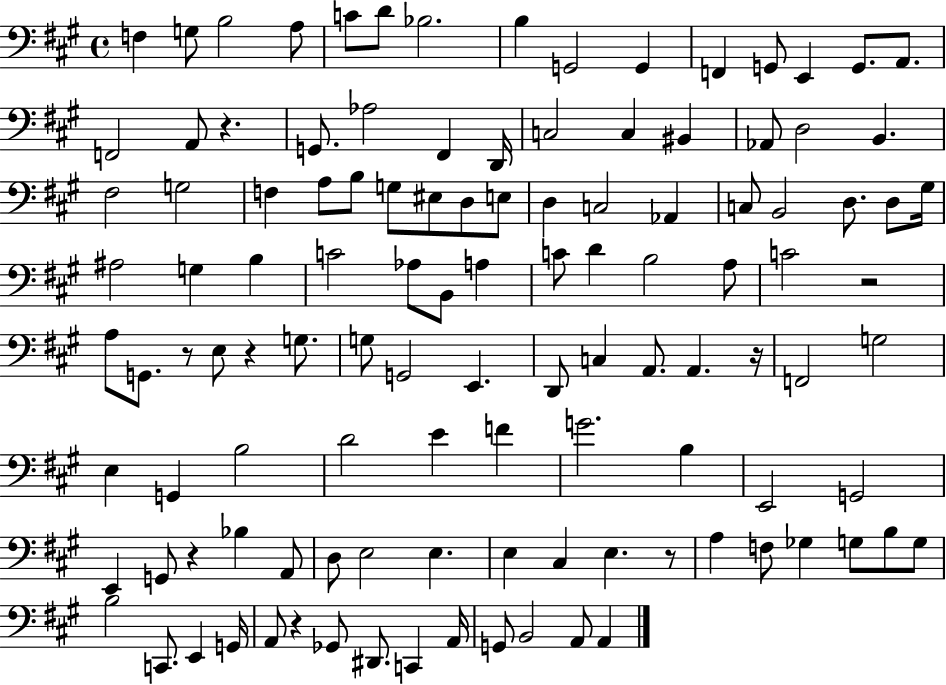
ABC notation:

X:1
T:
M:C
L:1/8
K:A clef=bass
=F,2 =G, B,4 A, | =C D _B,6 | B,2 =G,,4 =G,,2 | =F,,2 =G,, E,,2 =G,,3/2 A,,3/2 |
=F,,4 A,, z3 | =G,,3/2 _A,4 F,,2 D,,/2 | =C,4 =C,2 ^B,,2 | _A,, D,4 B,,3 |
F,4 =G,4 | =F,2 A, B, =G, ^E, D, =E, | D,2 =C,4 _A,,2 | =C, B,,4 D,3/2 D, G,/2 |
^A,4 =G,2 B,2 | =C4 _A, B,, =A,2 | =C D2 B,4 A, | =C4 z4 |
A, =G,,3/2 z E, z2 =G,3/2 | =G, =G,,4 E,,3 | D,, =C,2 A,,3/2 A,,3 z/2 | =F,,4 =G,4 |
E,2 =G,,2 B,4 | D4 E2 =F2 | =G6 B,2 | E,,4 =G,,4 |
E,,2 =G,, z2 _B,2 A,, | D, E,4 E,3 | E,2 C,2 E,3 z | A,2 =F, _G,2 =G, B, =G, |
B,4 =C,,3/2 E,,2 =G,,/2 | A,, z2 _G,, ^D,,3/2 =C,,2 A,,/2 | =G,, B,,4 A,, A,,2 |]